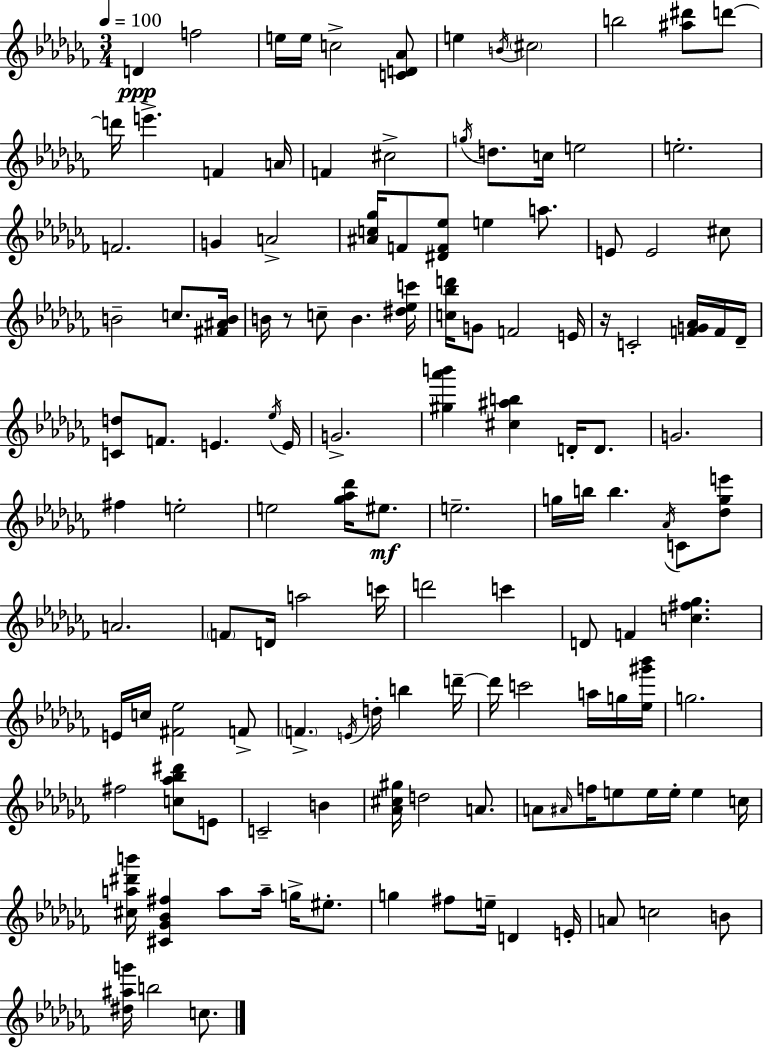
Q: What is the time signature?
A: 3/4